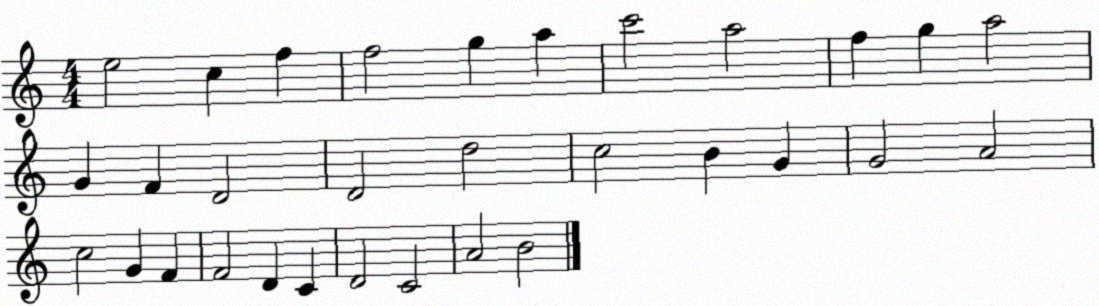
X:1
T:
M:4/4
L:1/8
K:C
e4 c2 f2 | f4 g2 a2 | c'4 a4 | f2 g2 a4 |
G2 F2 D4 | D4 d4 | c4 B2 G2 | G4 A4 |
c4 G2 F2 | F4 D2 C2 | D4 C4 | A4 B4 |]